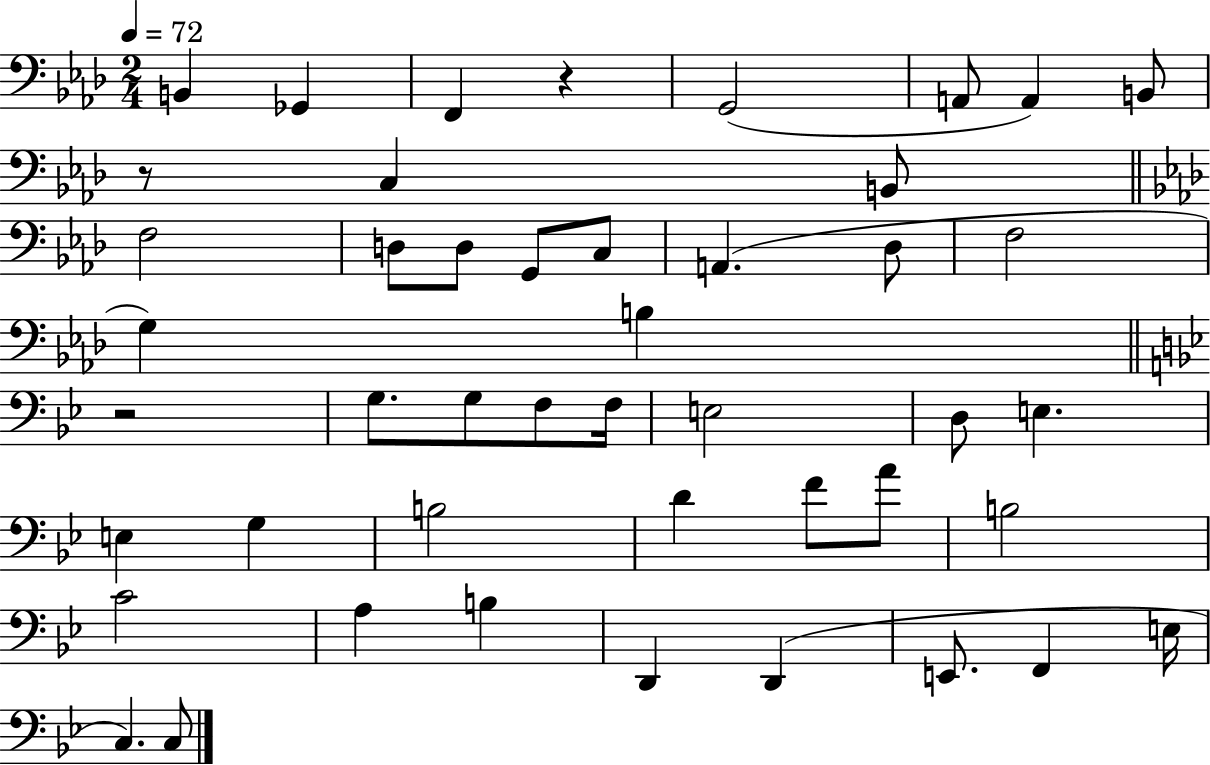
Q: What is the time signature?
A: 2/4